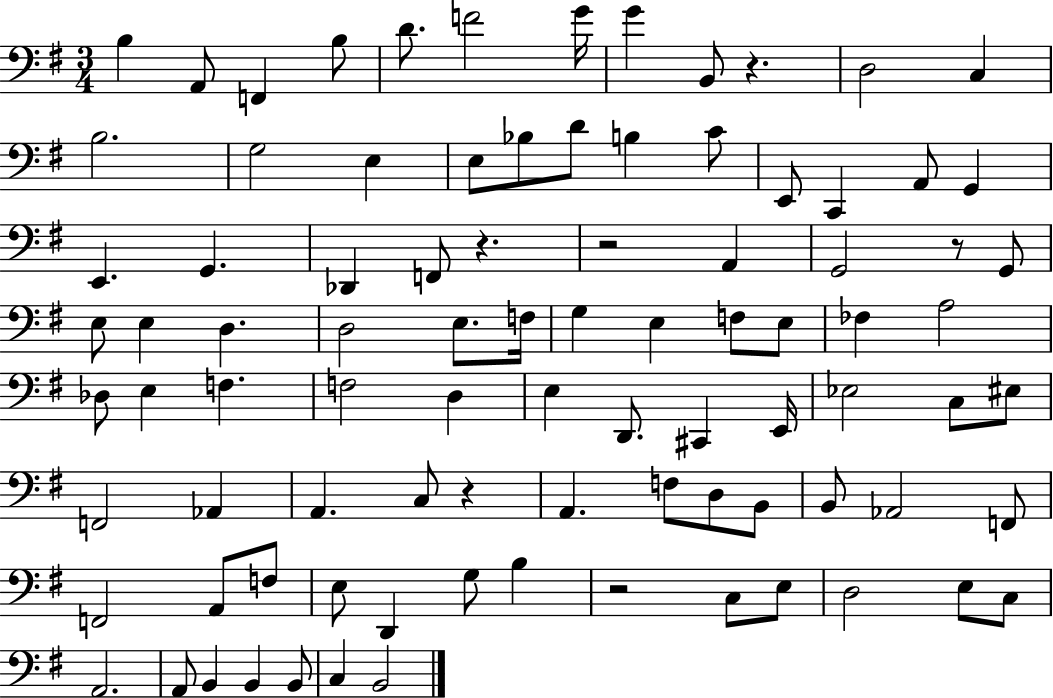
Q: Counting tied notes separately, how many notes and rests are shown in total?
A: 90